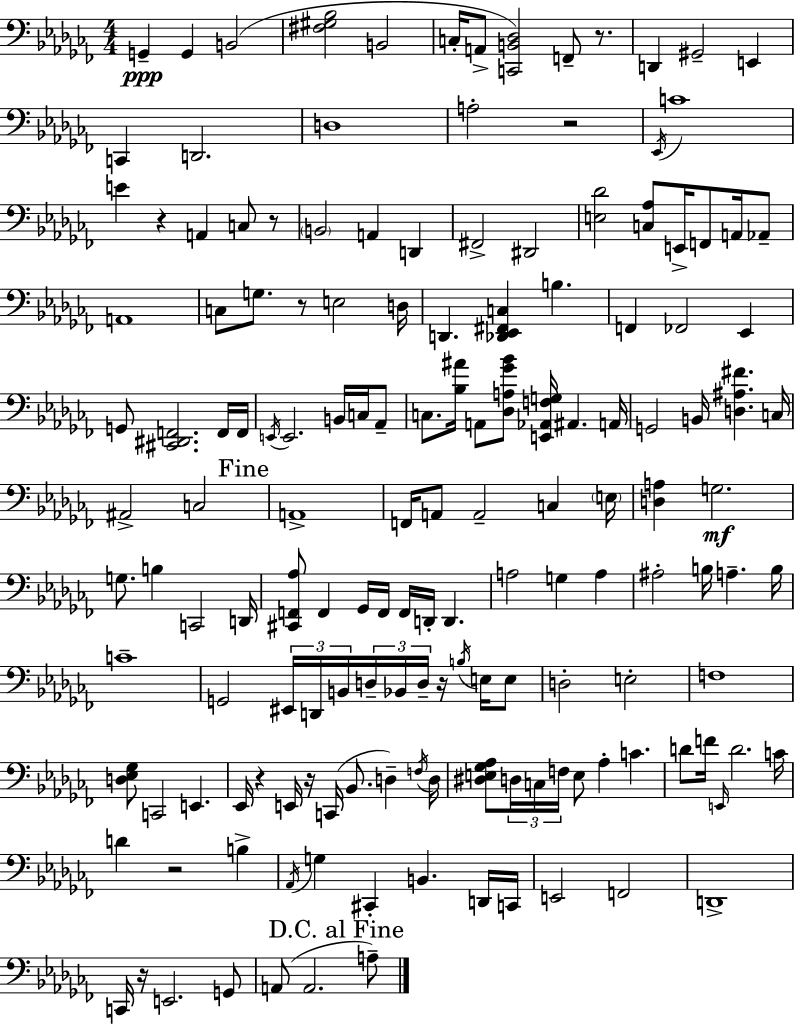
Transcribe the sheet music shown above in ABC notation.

X:1
T:
M:4/4
L:1/8
K:Abm clef=bass
!ppp!!tenuto!=G,,2 =G,,2 (=B,,4 | [^F,^G,B,]4 =B,,4 | .=C,/2 !accent!=A,, [=C,,=B,,D,]4) !tenuto!=F,, z3/2 | =D,,2 !tenuto!^G,,4 =E,,2 |
=C,,2 =D,,6 | =D,8 | .=A,4 z4 | {/E,,/2} =C8 |
=E2 z2 =A,,2 =C, z | =B,,4 =A,,2 =D,,2 | !accent!^F,,4 ^D,,4 | [=E,D]4 [=C,A,] !accent!=E,,/2 =F,, =A,,/2 !tenuto!_A,, |
=A,,8 | =C, =G,3/2 z =E,4 =D,/2 | =D,,3 [_D,,E,,^F,,=C,]2 =B,3 | =F,,2 _F,,4 E,,2 |
=G,, [^C,,^D,,=F,,]6 =F,,/2 =F,,/2 | {/=E,,/2} =E,,6 =B,,/2 =C,/2 !tenuto!A,, | =C,3/2 [B,^A]/2 =A,, [D,=A,GB] [=E,,_A,,=F,=G,]/2 ^A,,3 =A,,/2 | =G,,4 =B,,/2 [=D,^A,^F]3 =C,/2 |
!accent!^A,,4 =C,4 "^Fine"| !accent!=A,,8 | =F,,/2 =A,, !tenuto!=A,,4 =C,2 =E,/2 | [=D,=A,]2 !mf!=G,6 |
=G,3/2 =B,2 =C,,4 =D,,/2 | [^C,,=F,,A,] =F,,2 G,,/2 =F,,/2 =F,,/2 .=D,,/2 =D,,3 | =A,4 =G,2 =A,2 | .^A,4 =B,/2 !tenuto!=A,3 =B,/2 |
!tenuto!=C8 | =G,,4 (3^E,,/2 =D,,/2 =B,,/2 (3!tenuto!=D,/2 _B,,/2 !tenuto!=D,/2 z/2 {/=B,/2} =E,/2 =E, | .=D,4 .=E,4 | =F,8 |
[=D,E,G,] =C,,4 =E,,3 | E,,/2 z2 =E,,/2 z/2 (=C,,/2 B,,3/2 !tenuto!=D,2) {/=F,/2} =D,/2 | [^D,=E,G,A,] (3=D,/2 =C,/2 =F,/2 =E, .A,2 =C3 | =D =F/2 {=E,,/2} =D6 =C/2 |
=D2 z4 !accent!=B,2 | {/A,,/2} =G,2 .^C,,2 =B,,3 =D,,/2 =C,,/2 | =E,,4 =F,,4 | !accent!=D,,8 |
=C,,/2 z/2 =E,,6 =G,, | (=A,, =A,,6 !tenuto!=A,) "^D.C. al Fine"|]